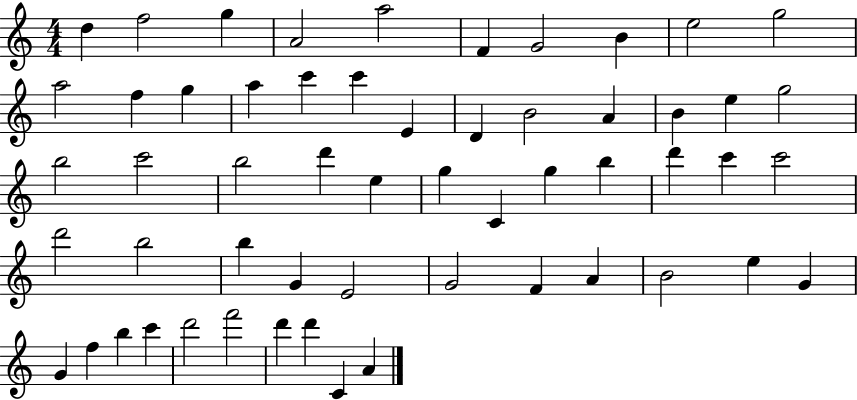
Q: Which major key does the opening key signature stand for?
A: C major